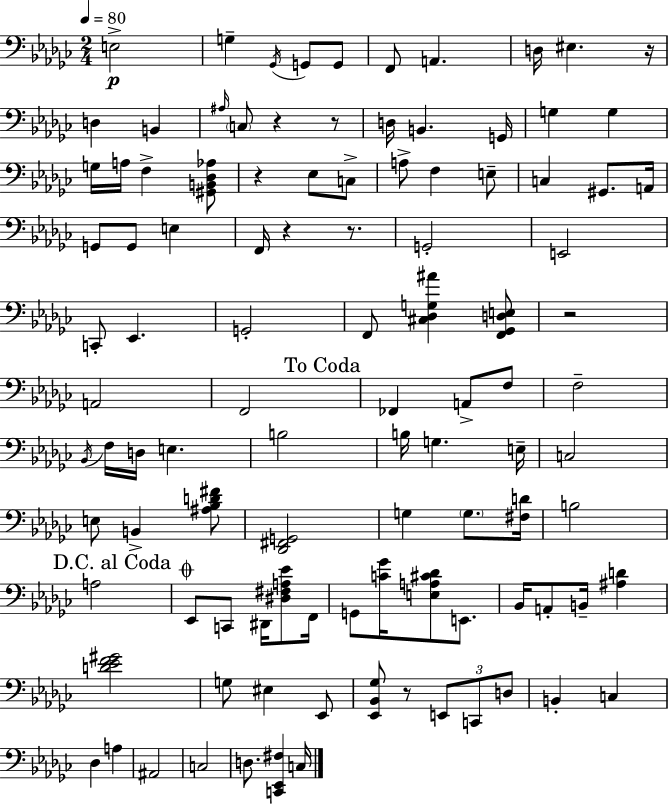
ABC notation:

X:1
T:
M:2/4
L:1/8
Q:1/4=80
K:Ebm clef=bass
!p!!accent!=E,4 | !tenuto!=G,2 {/_G,,/2} =G,, =G,, | F,, =A,,3 | =D,/2 ^E,3 z/2 |
=D,2 =B,,2 | {^A,/2} =C, z2 z | =D,/2 =B,,3 =G,,/2 | =G,2 =G,2 |
=G,/2 =A,/2 !accent!F,2 [^G,,=B,,D,_A,] | z2 E, !accent!=C, | !accent!=A, F,2 !tenuto!=E, | =C,2 ^G,,3/2 =A,,/2 |
=G,, =G,, =E,2 | F,,/2 z2 z3/2 | .=G,,4 | =E,,4 |
.=C,, E,,3 | .=G,,4 | F,, [^C,D,=G,^A]2 [F,,_G,,=D,=E,] | z4 |
=A,,4 | F,,4 "^To Coda"| _F,,2 !accent!=A,, =F, | !tenuto!F,4 |
{/B,,/2} F,/2 =D,/2 =E,3 | =B,4 | =B,/2 =G,3 !tenuto!=E,/2 | =C,4 |
=E, !accent!=B,,2 [^A,_B,=D^F] | [D,,^F,,=G,,]4 | =G,2 =G,3/2 [^F,=D]/2 | =B,4 |
=A,4 "^D.C. al Coda"| !coda!E,, =C,, ^D,,/2 [^D,^F,=A,E] =F,,/2 | =G,, [=C_G]/2 [=E,=A,^CD] =E,,3/2 | B,,/2 .=A,, !tenuto!=B,,/2 [^A,=D]2 |
[=DEF^G]4 | =G, ^E,2 _E,, | [E,,B,,G,] z (3=E,, =C,, =D, | .=B,,2 =C,2 |
D,2 =A,2 | ^A,,4 | =C,4 | =D,3/2 [=C,,E,,^F,]2 =C,/2 |]